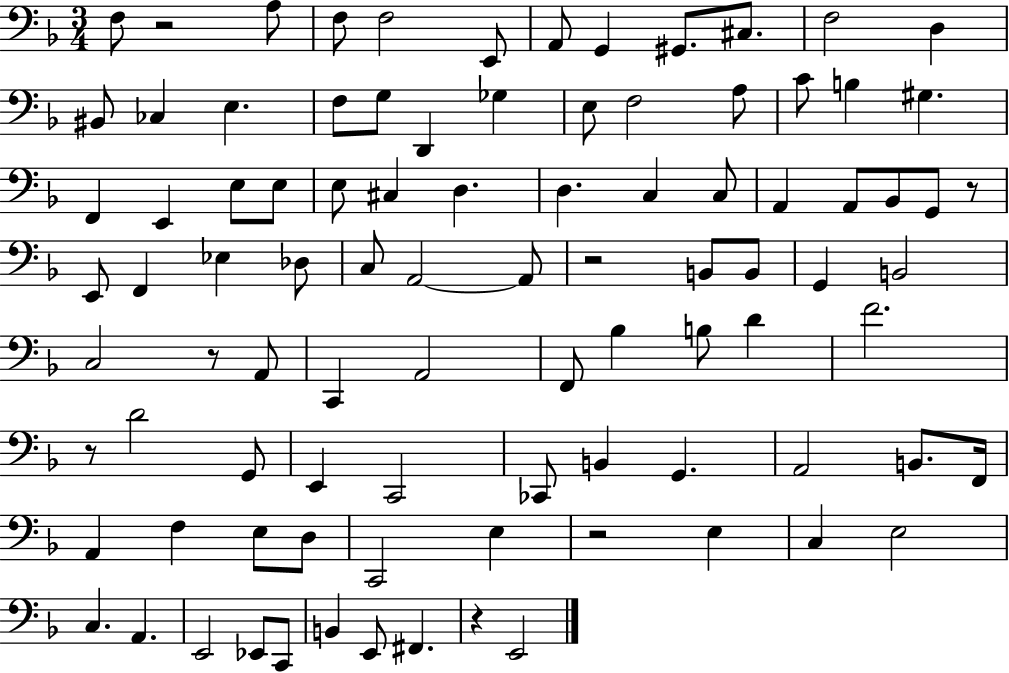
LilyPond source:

{
  \clef bass
  \numericTimeSignature
  \time 3/4
  \key f \major
  f8 r2 a8 | f8 f2 e,8 | a,8 g,4 gis,8. cis8. | f2 d4 | \break bis,8 ces4 e4. | f8 g8 d,4 ges4 | e8 f2 a8 | c'8 b4 gis4. | \break f,4 e,4 e8 e8 | e8 cis4 d4. | d4. c4 c8 | a,4 a,8 bes,8 g,8 r8 | \break e,8 f,4 ees4 des8 | c8 a,2~ a,8 | r2 b,8 b,8 | g,4 b,2 | \break c2 r8 a,8 | c,4 a,2 | f,8 bes4 b8 d'4 | f'2. | \break r8 d'2 g,8 | e,4 c,2 | ces,8 b,4 g,4. | a,2 b,8. f,16 | \break a,4 f4 e8 d8 | c,2 e4 | r2 e4 | c4 e2 | \break c4. a,4. | e,2 ees,8 c,8 | b,4 e,8 fis,4. | r4 e,2 | \break \bar "|."
}